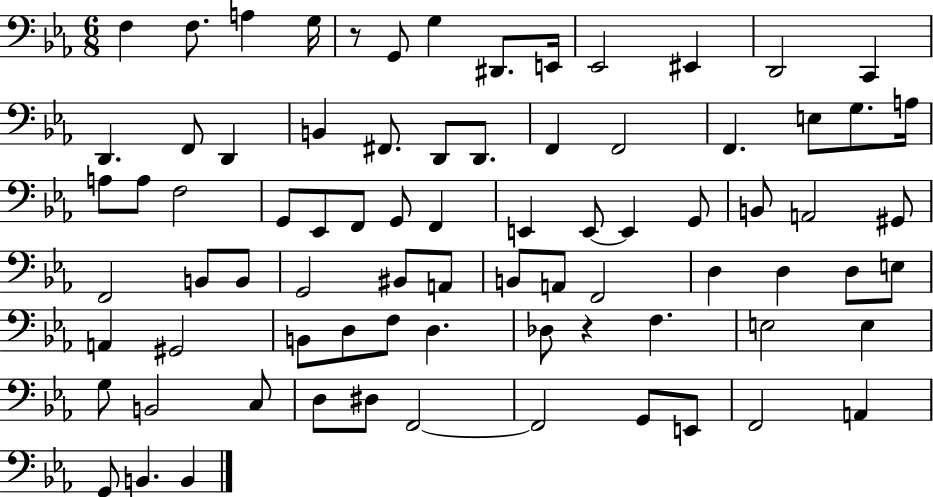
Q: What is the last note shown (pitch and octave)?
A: B2